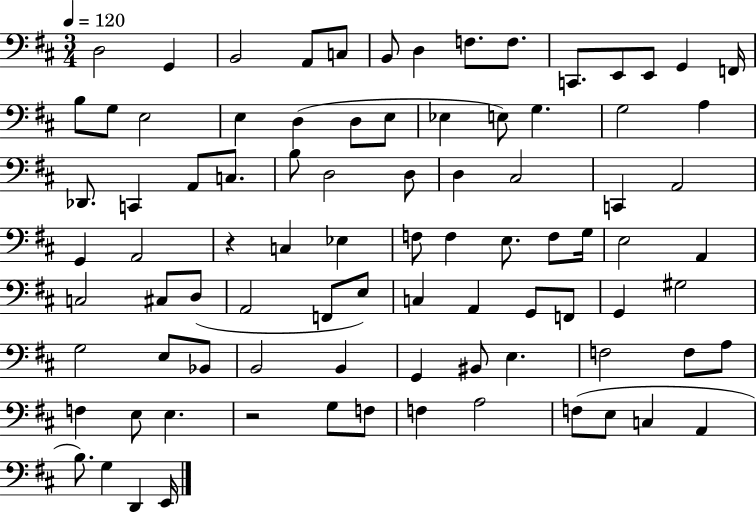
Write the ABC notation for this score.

X:1
T:
M:3/4
L:1/8
Q:1/4=120
K:D clef=bass
D,4 G,,2 | B,,4 A,, =C, | B,, D,2 =F,3/2 =F,3/2 | =C,,3/2 E,, E,, G,,2 =F,,/2 |
B, G, E,4 | E,2 (D,2 D, E, | _E,2 =E,) G,3 | G,4 A,2 |
_D,,3/2 =C,,2 A,, =C,3/2 | B, D,4 D, | D,2 C,4 | =C,,2 A,,4 |
G,,2 A,,4 | z2 =C,2 _E,2 | =F, =F,2 E,3/2 =F, G,/2 | E,4 A,,2 |
=C,4 ^C, (D, | A,,4 =F,, E,) | =C,2 A,,2 G,, =F,, | G,,2 ^G,4 |
G,4 E, _B,, | B,,4 B,,2 | G,,2 ^B,, E,3 | =F,4 =F, A, |
=F,2 E, E,3 | z4 G, =F, | =F,2 A,4 | (=F, E, =C,2 A,,2 |
B,3/2) G,2 D,,2 E,,/2 |]